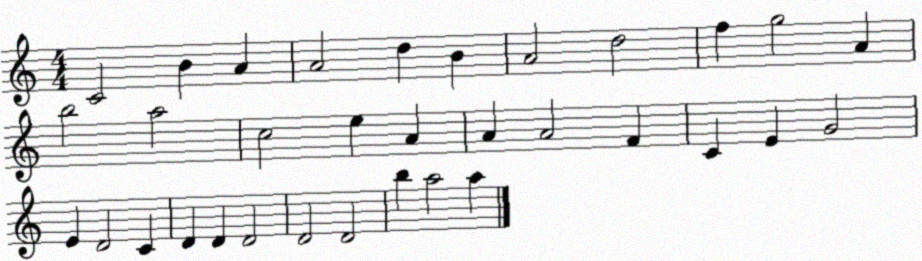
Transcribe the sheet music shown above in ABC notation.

X:1
T:
M:4/4
L:1/8
K:C
C4 B2 A2 | A4 d2 B2 | A4 d4 | f2 g4 A2 |
b4 a4 | c4 e2 A2 | A2 A4 F2 | C2 E2 G4 |
E2 D4 C2 | D2 D2 D4 | D4 D4 | b2 a4 a2 |]